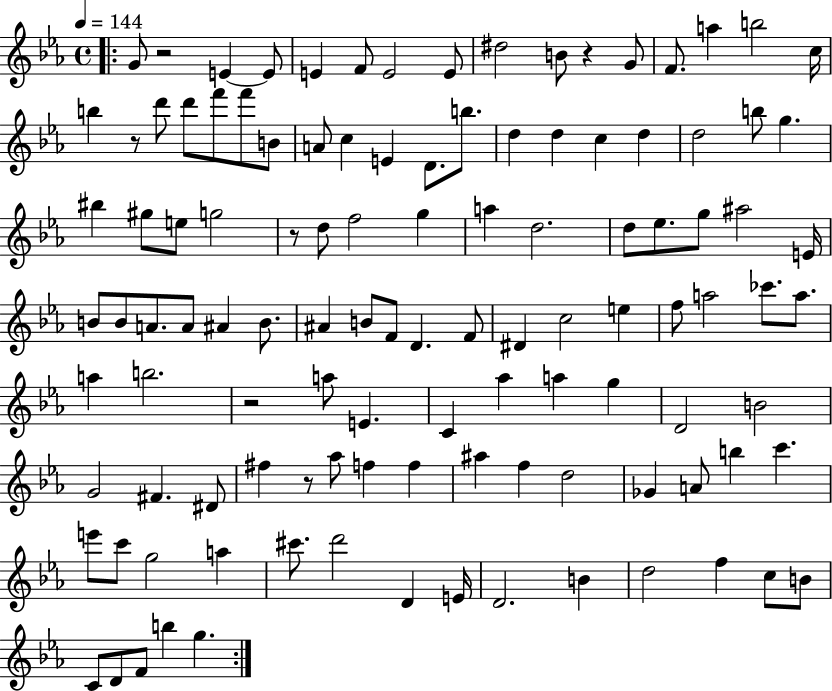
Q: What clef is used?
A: treble